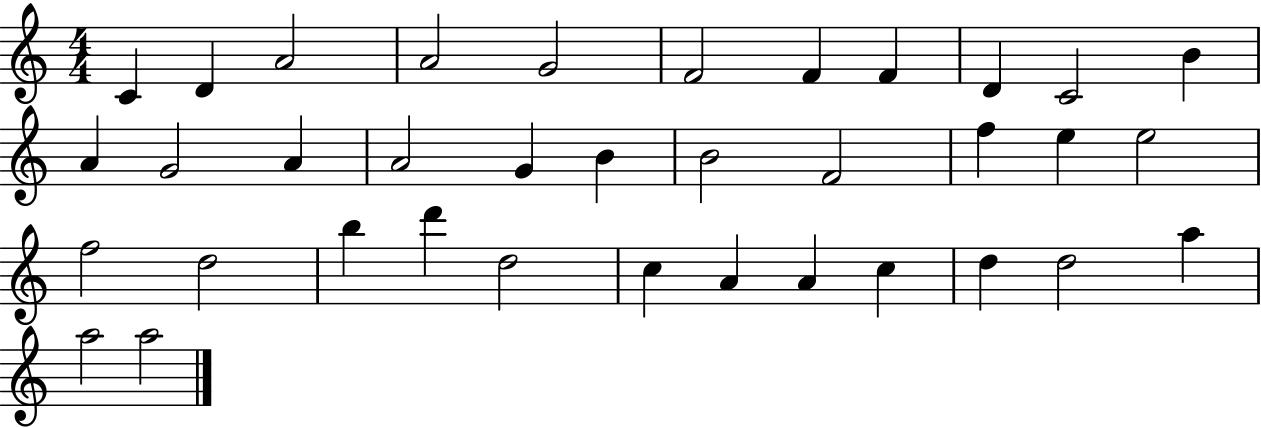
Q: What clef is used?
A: treble